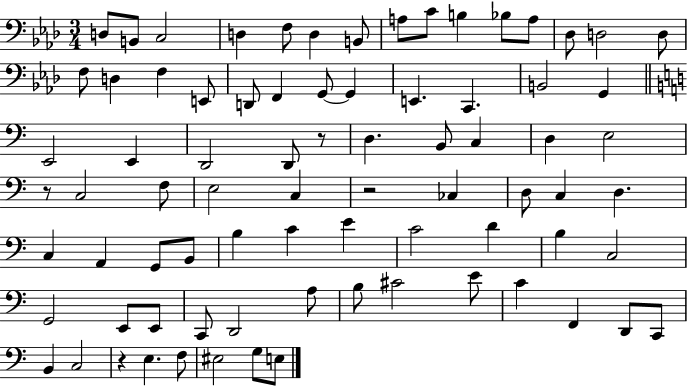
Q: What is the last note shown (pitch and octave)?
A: E3